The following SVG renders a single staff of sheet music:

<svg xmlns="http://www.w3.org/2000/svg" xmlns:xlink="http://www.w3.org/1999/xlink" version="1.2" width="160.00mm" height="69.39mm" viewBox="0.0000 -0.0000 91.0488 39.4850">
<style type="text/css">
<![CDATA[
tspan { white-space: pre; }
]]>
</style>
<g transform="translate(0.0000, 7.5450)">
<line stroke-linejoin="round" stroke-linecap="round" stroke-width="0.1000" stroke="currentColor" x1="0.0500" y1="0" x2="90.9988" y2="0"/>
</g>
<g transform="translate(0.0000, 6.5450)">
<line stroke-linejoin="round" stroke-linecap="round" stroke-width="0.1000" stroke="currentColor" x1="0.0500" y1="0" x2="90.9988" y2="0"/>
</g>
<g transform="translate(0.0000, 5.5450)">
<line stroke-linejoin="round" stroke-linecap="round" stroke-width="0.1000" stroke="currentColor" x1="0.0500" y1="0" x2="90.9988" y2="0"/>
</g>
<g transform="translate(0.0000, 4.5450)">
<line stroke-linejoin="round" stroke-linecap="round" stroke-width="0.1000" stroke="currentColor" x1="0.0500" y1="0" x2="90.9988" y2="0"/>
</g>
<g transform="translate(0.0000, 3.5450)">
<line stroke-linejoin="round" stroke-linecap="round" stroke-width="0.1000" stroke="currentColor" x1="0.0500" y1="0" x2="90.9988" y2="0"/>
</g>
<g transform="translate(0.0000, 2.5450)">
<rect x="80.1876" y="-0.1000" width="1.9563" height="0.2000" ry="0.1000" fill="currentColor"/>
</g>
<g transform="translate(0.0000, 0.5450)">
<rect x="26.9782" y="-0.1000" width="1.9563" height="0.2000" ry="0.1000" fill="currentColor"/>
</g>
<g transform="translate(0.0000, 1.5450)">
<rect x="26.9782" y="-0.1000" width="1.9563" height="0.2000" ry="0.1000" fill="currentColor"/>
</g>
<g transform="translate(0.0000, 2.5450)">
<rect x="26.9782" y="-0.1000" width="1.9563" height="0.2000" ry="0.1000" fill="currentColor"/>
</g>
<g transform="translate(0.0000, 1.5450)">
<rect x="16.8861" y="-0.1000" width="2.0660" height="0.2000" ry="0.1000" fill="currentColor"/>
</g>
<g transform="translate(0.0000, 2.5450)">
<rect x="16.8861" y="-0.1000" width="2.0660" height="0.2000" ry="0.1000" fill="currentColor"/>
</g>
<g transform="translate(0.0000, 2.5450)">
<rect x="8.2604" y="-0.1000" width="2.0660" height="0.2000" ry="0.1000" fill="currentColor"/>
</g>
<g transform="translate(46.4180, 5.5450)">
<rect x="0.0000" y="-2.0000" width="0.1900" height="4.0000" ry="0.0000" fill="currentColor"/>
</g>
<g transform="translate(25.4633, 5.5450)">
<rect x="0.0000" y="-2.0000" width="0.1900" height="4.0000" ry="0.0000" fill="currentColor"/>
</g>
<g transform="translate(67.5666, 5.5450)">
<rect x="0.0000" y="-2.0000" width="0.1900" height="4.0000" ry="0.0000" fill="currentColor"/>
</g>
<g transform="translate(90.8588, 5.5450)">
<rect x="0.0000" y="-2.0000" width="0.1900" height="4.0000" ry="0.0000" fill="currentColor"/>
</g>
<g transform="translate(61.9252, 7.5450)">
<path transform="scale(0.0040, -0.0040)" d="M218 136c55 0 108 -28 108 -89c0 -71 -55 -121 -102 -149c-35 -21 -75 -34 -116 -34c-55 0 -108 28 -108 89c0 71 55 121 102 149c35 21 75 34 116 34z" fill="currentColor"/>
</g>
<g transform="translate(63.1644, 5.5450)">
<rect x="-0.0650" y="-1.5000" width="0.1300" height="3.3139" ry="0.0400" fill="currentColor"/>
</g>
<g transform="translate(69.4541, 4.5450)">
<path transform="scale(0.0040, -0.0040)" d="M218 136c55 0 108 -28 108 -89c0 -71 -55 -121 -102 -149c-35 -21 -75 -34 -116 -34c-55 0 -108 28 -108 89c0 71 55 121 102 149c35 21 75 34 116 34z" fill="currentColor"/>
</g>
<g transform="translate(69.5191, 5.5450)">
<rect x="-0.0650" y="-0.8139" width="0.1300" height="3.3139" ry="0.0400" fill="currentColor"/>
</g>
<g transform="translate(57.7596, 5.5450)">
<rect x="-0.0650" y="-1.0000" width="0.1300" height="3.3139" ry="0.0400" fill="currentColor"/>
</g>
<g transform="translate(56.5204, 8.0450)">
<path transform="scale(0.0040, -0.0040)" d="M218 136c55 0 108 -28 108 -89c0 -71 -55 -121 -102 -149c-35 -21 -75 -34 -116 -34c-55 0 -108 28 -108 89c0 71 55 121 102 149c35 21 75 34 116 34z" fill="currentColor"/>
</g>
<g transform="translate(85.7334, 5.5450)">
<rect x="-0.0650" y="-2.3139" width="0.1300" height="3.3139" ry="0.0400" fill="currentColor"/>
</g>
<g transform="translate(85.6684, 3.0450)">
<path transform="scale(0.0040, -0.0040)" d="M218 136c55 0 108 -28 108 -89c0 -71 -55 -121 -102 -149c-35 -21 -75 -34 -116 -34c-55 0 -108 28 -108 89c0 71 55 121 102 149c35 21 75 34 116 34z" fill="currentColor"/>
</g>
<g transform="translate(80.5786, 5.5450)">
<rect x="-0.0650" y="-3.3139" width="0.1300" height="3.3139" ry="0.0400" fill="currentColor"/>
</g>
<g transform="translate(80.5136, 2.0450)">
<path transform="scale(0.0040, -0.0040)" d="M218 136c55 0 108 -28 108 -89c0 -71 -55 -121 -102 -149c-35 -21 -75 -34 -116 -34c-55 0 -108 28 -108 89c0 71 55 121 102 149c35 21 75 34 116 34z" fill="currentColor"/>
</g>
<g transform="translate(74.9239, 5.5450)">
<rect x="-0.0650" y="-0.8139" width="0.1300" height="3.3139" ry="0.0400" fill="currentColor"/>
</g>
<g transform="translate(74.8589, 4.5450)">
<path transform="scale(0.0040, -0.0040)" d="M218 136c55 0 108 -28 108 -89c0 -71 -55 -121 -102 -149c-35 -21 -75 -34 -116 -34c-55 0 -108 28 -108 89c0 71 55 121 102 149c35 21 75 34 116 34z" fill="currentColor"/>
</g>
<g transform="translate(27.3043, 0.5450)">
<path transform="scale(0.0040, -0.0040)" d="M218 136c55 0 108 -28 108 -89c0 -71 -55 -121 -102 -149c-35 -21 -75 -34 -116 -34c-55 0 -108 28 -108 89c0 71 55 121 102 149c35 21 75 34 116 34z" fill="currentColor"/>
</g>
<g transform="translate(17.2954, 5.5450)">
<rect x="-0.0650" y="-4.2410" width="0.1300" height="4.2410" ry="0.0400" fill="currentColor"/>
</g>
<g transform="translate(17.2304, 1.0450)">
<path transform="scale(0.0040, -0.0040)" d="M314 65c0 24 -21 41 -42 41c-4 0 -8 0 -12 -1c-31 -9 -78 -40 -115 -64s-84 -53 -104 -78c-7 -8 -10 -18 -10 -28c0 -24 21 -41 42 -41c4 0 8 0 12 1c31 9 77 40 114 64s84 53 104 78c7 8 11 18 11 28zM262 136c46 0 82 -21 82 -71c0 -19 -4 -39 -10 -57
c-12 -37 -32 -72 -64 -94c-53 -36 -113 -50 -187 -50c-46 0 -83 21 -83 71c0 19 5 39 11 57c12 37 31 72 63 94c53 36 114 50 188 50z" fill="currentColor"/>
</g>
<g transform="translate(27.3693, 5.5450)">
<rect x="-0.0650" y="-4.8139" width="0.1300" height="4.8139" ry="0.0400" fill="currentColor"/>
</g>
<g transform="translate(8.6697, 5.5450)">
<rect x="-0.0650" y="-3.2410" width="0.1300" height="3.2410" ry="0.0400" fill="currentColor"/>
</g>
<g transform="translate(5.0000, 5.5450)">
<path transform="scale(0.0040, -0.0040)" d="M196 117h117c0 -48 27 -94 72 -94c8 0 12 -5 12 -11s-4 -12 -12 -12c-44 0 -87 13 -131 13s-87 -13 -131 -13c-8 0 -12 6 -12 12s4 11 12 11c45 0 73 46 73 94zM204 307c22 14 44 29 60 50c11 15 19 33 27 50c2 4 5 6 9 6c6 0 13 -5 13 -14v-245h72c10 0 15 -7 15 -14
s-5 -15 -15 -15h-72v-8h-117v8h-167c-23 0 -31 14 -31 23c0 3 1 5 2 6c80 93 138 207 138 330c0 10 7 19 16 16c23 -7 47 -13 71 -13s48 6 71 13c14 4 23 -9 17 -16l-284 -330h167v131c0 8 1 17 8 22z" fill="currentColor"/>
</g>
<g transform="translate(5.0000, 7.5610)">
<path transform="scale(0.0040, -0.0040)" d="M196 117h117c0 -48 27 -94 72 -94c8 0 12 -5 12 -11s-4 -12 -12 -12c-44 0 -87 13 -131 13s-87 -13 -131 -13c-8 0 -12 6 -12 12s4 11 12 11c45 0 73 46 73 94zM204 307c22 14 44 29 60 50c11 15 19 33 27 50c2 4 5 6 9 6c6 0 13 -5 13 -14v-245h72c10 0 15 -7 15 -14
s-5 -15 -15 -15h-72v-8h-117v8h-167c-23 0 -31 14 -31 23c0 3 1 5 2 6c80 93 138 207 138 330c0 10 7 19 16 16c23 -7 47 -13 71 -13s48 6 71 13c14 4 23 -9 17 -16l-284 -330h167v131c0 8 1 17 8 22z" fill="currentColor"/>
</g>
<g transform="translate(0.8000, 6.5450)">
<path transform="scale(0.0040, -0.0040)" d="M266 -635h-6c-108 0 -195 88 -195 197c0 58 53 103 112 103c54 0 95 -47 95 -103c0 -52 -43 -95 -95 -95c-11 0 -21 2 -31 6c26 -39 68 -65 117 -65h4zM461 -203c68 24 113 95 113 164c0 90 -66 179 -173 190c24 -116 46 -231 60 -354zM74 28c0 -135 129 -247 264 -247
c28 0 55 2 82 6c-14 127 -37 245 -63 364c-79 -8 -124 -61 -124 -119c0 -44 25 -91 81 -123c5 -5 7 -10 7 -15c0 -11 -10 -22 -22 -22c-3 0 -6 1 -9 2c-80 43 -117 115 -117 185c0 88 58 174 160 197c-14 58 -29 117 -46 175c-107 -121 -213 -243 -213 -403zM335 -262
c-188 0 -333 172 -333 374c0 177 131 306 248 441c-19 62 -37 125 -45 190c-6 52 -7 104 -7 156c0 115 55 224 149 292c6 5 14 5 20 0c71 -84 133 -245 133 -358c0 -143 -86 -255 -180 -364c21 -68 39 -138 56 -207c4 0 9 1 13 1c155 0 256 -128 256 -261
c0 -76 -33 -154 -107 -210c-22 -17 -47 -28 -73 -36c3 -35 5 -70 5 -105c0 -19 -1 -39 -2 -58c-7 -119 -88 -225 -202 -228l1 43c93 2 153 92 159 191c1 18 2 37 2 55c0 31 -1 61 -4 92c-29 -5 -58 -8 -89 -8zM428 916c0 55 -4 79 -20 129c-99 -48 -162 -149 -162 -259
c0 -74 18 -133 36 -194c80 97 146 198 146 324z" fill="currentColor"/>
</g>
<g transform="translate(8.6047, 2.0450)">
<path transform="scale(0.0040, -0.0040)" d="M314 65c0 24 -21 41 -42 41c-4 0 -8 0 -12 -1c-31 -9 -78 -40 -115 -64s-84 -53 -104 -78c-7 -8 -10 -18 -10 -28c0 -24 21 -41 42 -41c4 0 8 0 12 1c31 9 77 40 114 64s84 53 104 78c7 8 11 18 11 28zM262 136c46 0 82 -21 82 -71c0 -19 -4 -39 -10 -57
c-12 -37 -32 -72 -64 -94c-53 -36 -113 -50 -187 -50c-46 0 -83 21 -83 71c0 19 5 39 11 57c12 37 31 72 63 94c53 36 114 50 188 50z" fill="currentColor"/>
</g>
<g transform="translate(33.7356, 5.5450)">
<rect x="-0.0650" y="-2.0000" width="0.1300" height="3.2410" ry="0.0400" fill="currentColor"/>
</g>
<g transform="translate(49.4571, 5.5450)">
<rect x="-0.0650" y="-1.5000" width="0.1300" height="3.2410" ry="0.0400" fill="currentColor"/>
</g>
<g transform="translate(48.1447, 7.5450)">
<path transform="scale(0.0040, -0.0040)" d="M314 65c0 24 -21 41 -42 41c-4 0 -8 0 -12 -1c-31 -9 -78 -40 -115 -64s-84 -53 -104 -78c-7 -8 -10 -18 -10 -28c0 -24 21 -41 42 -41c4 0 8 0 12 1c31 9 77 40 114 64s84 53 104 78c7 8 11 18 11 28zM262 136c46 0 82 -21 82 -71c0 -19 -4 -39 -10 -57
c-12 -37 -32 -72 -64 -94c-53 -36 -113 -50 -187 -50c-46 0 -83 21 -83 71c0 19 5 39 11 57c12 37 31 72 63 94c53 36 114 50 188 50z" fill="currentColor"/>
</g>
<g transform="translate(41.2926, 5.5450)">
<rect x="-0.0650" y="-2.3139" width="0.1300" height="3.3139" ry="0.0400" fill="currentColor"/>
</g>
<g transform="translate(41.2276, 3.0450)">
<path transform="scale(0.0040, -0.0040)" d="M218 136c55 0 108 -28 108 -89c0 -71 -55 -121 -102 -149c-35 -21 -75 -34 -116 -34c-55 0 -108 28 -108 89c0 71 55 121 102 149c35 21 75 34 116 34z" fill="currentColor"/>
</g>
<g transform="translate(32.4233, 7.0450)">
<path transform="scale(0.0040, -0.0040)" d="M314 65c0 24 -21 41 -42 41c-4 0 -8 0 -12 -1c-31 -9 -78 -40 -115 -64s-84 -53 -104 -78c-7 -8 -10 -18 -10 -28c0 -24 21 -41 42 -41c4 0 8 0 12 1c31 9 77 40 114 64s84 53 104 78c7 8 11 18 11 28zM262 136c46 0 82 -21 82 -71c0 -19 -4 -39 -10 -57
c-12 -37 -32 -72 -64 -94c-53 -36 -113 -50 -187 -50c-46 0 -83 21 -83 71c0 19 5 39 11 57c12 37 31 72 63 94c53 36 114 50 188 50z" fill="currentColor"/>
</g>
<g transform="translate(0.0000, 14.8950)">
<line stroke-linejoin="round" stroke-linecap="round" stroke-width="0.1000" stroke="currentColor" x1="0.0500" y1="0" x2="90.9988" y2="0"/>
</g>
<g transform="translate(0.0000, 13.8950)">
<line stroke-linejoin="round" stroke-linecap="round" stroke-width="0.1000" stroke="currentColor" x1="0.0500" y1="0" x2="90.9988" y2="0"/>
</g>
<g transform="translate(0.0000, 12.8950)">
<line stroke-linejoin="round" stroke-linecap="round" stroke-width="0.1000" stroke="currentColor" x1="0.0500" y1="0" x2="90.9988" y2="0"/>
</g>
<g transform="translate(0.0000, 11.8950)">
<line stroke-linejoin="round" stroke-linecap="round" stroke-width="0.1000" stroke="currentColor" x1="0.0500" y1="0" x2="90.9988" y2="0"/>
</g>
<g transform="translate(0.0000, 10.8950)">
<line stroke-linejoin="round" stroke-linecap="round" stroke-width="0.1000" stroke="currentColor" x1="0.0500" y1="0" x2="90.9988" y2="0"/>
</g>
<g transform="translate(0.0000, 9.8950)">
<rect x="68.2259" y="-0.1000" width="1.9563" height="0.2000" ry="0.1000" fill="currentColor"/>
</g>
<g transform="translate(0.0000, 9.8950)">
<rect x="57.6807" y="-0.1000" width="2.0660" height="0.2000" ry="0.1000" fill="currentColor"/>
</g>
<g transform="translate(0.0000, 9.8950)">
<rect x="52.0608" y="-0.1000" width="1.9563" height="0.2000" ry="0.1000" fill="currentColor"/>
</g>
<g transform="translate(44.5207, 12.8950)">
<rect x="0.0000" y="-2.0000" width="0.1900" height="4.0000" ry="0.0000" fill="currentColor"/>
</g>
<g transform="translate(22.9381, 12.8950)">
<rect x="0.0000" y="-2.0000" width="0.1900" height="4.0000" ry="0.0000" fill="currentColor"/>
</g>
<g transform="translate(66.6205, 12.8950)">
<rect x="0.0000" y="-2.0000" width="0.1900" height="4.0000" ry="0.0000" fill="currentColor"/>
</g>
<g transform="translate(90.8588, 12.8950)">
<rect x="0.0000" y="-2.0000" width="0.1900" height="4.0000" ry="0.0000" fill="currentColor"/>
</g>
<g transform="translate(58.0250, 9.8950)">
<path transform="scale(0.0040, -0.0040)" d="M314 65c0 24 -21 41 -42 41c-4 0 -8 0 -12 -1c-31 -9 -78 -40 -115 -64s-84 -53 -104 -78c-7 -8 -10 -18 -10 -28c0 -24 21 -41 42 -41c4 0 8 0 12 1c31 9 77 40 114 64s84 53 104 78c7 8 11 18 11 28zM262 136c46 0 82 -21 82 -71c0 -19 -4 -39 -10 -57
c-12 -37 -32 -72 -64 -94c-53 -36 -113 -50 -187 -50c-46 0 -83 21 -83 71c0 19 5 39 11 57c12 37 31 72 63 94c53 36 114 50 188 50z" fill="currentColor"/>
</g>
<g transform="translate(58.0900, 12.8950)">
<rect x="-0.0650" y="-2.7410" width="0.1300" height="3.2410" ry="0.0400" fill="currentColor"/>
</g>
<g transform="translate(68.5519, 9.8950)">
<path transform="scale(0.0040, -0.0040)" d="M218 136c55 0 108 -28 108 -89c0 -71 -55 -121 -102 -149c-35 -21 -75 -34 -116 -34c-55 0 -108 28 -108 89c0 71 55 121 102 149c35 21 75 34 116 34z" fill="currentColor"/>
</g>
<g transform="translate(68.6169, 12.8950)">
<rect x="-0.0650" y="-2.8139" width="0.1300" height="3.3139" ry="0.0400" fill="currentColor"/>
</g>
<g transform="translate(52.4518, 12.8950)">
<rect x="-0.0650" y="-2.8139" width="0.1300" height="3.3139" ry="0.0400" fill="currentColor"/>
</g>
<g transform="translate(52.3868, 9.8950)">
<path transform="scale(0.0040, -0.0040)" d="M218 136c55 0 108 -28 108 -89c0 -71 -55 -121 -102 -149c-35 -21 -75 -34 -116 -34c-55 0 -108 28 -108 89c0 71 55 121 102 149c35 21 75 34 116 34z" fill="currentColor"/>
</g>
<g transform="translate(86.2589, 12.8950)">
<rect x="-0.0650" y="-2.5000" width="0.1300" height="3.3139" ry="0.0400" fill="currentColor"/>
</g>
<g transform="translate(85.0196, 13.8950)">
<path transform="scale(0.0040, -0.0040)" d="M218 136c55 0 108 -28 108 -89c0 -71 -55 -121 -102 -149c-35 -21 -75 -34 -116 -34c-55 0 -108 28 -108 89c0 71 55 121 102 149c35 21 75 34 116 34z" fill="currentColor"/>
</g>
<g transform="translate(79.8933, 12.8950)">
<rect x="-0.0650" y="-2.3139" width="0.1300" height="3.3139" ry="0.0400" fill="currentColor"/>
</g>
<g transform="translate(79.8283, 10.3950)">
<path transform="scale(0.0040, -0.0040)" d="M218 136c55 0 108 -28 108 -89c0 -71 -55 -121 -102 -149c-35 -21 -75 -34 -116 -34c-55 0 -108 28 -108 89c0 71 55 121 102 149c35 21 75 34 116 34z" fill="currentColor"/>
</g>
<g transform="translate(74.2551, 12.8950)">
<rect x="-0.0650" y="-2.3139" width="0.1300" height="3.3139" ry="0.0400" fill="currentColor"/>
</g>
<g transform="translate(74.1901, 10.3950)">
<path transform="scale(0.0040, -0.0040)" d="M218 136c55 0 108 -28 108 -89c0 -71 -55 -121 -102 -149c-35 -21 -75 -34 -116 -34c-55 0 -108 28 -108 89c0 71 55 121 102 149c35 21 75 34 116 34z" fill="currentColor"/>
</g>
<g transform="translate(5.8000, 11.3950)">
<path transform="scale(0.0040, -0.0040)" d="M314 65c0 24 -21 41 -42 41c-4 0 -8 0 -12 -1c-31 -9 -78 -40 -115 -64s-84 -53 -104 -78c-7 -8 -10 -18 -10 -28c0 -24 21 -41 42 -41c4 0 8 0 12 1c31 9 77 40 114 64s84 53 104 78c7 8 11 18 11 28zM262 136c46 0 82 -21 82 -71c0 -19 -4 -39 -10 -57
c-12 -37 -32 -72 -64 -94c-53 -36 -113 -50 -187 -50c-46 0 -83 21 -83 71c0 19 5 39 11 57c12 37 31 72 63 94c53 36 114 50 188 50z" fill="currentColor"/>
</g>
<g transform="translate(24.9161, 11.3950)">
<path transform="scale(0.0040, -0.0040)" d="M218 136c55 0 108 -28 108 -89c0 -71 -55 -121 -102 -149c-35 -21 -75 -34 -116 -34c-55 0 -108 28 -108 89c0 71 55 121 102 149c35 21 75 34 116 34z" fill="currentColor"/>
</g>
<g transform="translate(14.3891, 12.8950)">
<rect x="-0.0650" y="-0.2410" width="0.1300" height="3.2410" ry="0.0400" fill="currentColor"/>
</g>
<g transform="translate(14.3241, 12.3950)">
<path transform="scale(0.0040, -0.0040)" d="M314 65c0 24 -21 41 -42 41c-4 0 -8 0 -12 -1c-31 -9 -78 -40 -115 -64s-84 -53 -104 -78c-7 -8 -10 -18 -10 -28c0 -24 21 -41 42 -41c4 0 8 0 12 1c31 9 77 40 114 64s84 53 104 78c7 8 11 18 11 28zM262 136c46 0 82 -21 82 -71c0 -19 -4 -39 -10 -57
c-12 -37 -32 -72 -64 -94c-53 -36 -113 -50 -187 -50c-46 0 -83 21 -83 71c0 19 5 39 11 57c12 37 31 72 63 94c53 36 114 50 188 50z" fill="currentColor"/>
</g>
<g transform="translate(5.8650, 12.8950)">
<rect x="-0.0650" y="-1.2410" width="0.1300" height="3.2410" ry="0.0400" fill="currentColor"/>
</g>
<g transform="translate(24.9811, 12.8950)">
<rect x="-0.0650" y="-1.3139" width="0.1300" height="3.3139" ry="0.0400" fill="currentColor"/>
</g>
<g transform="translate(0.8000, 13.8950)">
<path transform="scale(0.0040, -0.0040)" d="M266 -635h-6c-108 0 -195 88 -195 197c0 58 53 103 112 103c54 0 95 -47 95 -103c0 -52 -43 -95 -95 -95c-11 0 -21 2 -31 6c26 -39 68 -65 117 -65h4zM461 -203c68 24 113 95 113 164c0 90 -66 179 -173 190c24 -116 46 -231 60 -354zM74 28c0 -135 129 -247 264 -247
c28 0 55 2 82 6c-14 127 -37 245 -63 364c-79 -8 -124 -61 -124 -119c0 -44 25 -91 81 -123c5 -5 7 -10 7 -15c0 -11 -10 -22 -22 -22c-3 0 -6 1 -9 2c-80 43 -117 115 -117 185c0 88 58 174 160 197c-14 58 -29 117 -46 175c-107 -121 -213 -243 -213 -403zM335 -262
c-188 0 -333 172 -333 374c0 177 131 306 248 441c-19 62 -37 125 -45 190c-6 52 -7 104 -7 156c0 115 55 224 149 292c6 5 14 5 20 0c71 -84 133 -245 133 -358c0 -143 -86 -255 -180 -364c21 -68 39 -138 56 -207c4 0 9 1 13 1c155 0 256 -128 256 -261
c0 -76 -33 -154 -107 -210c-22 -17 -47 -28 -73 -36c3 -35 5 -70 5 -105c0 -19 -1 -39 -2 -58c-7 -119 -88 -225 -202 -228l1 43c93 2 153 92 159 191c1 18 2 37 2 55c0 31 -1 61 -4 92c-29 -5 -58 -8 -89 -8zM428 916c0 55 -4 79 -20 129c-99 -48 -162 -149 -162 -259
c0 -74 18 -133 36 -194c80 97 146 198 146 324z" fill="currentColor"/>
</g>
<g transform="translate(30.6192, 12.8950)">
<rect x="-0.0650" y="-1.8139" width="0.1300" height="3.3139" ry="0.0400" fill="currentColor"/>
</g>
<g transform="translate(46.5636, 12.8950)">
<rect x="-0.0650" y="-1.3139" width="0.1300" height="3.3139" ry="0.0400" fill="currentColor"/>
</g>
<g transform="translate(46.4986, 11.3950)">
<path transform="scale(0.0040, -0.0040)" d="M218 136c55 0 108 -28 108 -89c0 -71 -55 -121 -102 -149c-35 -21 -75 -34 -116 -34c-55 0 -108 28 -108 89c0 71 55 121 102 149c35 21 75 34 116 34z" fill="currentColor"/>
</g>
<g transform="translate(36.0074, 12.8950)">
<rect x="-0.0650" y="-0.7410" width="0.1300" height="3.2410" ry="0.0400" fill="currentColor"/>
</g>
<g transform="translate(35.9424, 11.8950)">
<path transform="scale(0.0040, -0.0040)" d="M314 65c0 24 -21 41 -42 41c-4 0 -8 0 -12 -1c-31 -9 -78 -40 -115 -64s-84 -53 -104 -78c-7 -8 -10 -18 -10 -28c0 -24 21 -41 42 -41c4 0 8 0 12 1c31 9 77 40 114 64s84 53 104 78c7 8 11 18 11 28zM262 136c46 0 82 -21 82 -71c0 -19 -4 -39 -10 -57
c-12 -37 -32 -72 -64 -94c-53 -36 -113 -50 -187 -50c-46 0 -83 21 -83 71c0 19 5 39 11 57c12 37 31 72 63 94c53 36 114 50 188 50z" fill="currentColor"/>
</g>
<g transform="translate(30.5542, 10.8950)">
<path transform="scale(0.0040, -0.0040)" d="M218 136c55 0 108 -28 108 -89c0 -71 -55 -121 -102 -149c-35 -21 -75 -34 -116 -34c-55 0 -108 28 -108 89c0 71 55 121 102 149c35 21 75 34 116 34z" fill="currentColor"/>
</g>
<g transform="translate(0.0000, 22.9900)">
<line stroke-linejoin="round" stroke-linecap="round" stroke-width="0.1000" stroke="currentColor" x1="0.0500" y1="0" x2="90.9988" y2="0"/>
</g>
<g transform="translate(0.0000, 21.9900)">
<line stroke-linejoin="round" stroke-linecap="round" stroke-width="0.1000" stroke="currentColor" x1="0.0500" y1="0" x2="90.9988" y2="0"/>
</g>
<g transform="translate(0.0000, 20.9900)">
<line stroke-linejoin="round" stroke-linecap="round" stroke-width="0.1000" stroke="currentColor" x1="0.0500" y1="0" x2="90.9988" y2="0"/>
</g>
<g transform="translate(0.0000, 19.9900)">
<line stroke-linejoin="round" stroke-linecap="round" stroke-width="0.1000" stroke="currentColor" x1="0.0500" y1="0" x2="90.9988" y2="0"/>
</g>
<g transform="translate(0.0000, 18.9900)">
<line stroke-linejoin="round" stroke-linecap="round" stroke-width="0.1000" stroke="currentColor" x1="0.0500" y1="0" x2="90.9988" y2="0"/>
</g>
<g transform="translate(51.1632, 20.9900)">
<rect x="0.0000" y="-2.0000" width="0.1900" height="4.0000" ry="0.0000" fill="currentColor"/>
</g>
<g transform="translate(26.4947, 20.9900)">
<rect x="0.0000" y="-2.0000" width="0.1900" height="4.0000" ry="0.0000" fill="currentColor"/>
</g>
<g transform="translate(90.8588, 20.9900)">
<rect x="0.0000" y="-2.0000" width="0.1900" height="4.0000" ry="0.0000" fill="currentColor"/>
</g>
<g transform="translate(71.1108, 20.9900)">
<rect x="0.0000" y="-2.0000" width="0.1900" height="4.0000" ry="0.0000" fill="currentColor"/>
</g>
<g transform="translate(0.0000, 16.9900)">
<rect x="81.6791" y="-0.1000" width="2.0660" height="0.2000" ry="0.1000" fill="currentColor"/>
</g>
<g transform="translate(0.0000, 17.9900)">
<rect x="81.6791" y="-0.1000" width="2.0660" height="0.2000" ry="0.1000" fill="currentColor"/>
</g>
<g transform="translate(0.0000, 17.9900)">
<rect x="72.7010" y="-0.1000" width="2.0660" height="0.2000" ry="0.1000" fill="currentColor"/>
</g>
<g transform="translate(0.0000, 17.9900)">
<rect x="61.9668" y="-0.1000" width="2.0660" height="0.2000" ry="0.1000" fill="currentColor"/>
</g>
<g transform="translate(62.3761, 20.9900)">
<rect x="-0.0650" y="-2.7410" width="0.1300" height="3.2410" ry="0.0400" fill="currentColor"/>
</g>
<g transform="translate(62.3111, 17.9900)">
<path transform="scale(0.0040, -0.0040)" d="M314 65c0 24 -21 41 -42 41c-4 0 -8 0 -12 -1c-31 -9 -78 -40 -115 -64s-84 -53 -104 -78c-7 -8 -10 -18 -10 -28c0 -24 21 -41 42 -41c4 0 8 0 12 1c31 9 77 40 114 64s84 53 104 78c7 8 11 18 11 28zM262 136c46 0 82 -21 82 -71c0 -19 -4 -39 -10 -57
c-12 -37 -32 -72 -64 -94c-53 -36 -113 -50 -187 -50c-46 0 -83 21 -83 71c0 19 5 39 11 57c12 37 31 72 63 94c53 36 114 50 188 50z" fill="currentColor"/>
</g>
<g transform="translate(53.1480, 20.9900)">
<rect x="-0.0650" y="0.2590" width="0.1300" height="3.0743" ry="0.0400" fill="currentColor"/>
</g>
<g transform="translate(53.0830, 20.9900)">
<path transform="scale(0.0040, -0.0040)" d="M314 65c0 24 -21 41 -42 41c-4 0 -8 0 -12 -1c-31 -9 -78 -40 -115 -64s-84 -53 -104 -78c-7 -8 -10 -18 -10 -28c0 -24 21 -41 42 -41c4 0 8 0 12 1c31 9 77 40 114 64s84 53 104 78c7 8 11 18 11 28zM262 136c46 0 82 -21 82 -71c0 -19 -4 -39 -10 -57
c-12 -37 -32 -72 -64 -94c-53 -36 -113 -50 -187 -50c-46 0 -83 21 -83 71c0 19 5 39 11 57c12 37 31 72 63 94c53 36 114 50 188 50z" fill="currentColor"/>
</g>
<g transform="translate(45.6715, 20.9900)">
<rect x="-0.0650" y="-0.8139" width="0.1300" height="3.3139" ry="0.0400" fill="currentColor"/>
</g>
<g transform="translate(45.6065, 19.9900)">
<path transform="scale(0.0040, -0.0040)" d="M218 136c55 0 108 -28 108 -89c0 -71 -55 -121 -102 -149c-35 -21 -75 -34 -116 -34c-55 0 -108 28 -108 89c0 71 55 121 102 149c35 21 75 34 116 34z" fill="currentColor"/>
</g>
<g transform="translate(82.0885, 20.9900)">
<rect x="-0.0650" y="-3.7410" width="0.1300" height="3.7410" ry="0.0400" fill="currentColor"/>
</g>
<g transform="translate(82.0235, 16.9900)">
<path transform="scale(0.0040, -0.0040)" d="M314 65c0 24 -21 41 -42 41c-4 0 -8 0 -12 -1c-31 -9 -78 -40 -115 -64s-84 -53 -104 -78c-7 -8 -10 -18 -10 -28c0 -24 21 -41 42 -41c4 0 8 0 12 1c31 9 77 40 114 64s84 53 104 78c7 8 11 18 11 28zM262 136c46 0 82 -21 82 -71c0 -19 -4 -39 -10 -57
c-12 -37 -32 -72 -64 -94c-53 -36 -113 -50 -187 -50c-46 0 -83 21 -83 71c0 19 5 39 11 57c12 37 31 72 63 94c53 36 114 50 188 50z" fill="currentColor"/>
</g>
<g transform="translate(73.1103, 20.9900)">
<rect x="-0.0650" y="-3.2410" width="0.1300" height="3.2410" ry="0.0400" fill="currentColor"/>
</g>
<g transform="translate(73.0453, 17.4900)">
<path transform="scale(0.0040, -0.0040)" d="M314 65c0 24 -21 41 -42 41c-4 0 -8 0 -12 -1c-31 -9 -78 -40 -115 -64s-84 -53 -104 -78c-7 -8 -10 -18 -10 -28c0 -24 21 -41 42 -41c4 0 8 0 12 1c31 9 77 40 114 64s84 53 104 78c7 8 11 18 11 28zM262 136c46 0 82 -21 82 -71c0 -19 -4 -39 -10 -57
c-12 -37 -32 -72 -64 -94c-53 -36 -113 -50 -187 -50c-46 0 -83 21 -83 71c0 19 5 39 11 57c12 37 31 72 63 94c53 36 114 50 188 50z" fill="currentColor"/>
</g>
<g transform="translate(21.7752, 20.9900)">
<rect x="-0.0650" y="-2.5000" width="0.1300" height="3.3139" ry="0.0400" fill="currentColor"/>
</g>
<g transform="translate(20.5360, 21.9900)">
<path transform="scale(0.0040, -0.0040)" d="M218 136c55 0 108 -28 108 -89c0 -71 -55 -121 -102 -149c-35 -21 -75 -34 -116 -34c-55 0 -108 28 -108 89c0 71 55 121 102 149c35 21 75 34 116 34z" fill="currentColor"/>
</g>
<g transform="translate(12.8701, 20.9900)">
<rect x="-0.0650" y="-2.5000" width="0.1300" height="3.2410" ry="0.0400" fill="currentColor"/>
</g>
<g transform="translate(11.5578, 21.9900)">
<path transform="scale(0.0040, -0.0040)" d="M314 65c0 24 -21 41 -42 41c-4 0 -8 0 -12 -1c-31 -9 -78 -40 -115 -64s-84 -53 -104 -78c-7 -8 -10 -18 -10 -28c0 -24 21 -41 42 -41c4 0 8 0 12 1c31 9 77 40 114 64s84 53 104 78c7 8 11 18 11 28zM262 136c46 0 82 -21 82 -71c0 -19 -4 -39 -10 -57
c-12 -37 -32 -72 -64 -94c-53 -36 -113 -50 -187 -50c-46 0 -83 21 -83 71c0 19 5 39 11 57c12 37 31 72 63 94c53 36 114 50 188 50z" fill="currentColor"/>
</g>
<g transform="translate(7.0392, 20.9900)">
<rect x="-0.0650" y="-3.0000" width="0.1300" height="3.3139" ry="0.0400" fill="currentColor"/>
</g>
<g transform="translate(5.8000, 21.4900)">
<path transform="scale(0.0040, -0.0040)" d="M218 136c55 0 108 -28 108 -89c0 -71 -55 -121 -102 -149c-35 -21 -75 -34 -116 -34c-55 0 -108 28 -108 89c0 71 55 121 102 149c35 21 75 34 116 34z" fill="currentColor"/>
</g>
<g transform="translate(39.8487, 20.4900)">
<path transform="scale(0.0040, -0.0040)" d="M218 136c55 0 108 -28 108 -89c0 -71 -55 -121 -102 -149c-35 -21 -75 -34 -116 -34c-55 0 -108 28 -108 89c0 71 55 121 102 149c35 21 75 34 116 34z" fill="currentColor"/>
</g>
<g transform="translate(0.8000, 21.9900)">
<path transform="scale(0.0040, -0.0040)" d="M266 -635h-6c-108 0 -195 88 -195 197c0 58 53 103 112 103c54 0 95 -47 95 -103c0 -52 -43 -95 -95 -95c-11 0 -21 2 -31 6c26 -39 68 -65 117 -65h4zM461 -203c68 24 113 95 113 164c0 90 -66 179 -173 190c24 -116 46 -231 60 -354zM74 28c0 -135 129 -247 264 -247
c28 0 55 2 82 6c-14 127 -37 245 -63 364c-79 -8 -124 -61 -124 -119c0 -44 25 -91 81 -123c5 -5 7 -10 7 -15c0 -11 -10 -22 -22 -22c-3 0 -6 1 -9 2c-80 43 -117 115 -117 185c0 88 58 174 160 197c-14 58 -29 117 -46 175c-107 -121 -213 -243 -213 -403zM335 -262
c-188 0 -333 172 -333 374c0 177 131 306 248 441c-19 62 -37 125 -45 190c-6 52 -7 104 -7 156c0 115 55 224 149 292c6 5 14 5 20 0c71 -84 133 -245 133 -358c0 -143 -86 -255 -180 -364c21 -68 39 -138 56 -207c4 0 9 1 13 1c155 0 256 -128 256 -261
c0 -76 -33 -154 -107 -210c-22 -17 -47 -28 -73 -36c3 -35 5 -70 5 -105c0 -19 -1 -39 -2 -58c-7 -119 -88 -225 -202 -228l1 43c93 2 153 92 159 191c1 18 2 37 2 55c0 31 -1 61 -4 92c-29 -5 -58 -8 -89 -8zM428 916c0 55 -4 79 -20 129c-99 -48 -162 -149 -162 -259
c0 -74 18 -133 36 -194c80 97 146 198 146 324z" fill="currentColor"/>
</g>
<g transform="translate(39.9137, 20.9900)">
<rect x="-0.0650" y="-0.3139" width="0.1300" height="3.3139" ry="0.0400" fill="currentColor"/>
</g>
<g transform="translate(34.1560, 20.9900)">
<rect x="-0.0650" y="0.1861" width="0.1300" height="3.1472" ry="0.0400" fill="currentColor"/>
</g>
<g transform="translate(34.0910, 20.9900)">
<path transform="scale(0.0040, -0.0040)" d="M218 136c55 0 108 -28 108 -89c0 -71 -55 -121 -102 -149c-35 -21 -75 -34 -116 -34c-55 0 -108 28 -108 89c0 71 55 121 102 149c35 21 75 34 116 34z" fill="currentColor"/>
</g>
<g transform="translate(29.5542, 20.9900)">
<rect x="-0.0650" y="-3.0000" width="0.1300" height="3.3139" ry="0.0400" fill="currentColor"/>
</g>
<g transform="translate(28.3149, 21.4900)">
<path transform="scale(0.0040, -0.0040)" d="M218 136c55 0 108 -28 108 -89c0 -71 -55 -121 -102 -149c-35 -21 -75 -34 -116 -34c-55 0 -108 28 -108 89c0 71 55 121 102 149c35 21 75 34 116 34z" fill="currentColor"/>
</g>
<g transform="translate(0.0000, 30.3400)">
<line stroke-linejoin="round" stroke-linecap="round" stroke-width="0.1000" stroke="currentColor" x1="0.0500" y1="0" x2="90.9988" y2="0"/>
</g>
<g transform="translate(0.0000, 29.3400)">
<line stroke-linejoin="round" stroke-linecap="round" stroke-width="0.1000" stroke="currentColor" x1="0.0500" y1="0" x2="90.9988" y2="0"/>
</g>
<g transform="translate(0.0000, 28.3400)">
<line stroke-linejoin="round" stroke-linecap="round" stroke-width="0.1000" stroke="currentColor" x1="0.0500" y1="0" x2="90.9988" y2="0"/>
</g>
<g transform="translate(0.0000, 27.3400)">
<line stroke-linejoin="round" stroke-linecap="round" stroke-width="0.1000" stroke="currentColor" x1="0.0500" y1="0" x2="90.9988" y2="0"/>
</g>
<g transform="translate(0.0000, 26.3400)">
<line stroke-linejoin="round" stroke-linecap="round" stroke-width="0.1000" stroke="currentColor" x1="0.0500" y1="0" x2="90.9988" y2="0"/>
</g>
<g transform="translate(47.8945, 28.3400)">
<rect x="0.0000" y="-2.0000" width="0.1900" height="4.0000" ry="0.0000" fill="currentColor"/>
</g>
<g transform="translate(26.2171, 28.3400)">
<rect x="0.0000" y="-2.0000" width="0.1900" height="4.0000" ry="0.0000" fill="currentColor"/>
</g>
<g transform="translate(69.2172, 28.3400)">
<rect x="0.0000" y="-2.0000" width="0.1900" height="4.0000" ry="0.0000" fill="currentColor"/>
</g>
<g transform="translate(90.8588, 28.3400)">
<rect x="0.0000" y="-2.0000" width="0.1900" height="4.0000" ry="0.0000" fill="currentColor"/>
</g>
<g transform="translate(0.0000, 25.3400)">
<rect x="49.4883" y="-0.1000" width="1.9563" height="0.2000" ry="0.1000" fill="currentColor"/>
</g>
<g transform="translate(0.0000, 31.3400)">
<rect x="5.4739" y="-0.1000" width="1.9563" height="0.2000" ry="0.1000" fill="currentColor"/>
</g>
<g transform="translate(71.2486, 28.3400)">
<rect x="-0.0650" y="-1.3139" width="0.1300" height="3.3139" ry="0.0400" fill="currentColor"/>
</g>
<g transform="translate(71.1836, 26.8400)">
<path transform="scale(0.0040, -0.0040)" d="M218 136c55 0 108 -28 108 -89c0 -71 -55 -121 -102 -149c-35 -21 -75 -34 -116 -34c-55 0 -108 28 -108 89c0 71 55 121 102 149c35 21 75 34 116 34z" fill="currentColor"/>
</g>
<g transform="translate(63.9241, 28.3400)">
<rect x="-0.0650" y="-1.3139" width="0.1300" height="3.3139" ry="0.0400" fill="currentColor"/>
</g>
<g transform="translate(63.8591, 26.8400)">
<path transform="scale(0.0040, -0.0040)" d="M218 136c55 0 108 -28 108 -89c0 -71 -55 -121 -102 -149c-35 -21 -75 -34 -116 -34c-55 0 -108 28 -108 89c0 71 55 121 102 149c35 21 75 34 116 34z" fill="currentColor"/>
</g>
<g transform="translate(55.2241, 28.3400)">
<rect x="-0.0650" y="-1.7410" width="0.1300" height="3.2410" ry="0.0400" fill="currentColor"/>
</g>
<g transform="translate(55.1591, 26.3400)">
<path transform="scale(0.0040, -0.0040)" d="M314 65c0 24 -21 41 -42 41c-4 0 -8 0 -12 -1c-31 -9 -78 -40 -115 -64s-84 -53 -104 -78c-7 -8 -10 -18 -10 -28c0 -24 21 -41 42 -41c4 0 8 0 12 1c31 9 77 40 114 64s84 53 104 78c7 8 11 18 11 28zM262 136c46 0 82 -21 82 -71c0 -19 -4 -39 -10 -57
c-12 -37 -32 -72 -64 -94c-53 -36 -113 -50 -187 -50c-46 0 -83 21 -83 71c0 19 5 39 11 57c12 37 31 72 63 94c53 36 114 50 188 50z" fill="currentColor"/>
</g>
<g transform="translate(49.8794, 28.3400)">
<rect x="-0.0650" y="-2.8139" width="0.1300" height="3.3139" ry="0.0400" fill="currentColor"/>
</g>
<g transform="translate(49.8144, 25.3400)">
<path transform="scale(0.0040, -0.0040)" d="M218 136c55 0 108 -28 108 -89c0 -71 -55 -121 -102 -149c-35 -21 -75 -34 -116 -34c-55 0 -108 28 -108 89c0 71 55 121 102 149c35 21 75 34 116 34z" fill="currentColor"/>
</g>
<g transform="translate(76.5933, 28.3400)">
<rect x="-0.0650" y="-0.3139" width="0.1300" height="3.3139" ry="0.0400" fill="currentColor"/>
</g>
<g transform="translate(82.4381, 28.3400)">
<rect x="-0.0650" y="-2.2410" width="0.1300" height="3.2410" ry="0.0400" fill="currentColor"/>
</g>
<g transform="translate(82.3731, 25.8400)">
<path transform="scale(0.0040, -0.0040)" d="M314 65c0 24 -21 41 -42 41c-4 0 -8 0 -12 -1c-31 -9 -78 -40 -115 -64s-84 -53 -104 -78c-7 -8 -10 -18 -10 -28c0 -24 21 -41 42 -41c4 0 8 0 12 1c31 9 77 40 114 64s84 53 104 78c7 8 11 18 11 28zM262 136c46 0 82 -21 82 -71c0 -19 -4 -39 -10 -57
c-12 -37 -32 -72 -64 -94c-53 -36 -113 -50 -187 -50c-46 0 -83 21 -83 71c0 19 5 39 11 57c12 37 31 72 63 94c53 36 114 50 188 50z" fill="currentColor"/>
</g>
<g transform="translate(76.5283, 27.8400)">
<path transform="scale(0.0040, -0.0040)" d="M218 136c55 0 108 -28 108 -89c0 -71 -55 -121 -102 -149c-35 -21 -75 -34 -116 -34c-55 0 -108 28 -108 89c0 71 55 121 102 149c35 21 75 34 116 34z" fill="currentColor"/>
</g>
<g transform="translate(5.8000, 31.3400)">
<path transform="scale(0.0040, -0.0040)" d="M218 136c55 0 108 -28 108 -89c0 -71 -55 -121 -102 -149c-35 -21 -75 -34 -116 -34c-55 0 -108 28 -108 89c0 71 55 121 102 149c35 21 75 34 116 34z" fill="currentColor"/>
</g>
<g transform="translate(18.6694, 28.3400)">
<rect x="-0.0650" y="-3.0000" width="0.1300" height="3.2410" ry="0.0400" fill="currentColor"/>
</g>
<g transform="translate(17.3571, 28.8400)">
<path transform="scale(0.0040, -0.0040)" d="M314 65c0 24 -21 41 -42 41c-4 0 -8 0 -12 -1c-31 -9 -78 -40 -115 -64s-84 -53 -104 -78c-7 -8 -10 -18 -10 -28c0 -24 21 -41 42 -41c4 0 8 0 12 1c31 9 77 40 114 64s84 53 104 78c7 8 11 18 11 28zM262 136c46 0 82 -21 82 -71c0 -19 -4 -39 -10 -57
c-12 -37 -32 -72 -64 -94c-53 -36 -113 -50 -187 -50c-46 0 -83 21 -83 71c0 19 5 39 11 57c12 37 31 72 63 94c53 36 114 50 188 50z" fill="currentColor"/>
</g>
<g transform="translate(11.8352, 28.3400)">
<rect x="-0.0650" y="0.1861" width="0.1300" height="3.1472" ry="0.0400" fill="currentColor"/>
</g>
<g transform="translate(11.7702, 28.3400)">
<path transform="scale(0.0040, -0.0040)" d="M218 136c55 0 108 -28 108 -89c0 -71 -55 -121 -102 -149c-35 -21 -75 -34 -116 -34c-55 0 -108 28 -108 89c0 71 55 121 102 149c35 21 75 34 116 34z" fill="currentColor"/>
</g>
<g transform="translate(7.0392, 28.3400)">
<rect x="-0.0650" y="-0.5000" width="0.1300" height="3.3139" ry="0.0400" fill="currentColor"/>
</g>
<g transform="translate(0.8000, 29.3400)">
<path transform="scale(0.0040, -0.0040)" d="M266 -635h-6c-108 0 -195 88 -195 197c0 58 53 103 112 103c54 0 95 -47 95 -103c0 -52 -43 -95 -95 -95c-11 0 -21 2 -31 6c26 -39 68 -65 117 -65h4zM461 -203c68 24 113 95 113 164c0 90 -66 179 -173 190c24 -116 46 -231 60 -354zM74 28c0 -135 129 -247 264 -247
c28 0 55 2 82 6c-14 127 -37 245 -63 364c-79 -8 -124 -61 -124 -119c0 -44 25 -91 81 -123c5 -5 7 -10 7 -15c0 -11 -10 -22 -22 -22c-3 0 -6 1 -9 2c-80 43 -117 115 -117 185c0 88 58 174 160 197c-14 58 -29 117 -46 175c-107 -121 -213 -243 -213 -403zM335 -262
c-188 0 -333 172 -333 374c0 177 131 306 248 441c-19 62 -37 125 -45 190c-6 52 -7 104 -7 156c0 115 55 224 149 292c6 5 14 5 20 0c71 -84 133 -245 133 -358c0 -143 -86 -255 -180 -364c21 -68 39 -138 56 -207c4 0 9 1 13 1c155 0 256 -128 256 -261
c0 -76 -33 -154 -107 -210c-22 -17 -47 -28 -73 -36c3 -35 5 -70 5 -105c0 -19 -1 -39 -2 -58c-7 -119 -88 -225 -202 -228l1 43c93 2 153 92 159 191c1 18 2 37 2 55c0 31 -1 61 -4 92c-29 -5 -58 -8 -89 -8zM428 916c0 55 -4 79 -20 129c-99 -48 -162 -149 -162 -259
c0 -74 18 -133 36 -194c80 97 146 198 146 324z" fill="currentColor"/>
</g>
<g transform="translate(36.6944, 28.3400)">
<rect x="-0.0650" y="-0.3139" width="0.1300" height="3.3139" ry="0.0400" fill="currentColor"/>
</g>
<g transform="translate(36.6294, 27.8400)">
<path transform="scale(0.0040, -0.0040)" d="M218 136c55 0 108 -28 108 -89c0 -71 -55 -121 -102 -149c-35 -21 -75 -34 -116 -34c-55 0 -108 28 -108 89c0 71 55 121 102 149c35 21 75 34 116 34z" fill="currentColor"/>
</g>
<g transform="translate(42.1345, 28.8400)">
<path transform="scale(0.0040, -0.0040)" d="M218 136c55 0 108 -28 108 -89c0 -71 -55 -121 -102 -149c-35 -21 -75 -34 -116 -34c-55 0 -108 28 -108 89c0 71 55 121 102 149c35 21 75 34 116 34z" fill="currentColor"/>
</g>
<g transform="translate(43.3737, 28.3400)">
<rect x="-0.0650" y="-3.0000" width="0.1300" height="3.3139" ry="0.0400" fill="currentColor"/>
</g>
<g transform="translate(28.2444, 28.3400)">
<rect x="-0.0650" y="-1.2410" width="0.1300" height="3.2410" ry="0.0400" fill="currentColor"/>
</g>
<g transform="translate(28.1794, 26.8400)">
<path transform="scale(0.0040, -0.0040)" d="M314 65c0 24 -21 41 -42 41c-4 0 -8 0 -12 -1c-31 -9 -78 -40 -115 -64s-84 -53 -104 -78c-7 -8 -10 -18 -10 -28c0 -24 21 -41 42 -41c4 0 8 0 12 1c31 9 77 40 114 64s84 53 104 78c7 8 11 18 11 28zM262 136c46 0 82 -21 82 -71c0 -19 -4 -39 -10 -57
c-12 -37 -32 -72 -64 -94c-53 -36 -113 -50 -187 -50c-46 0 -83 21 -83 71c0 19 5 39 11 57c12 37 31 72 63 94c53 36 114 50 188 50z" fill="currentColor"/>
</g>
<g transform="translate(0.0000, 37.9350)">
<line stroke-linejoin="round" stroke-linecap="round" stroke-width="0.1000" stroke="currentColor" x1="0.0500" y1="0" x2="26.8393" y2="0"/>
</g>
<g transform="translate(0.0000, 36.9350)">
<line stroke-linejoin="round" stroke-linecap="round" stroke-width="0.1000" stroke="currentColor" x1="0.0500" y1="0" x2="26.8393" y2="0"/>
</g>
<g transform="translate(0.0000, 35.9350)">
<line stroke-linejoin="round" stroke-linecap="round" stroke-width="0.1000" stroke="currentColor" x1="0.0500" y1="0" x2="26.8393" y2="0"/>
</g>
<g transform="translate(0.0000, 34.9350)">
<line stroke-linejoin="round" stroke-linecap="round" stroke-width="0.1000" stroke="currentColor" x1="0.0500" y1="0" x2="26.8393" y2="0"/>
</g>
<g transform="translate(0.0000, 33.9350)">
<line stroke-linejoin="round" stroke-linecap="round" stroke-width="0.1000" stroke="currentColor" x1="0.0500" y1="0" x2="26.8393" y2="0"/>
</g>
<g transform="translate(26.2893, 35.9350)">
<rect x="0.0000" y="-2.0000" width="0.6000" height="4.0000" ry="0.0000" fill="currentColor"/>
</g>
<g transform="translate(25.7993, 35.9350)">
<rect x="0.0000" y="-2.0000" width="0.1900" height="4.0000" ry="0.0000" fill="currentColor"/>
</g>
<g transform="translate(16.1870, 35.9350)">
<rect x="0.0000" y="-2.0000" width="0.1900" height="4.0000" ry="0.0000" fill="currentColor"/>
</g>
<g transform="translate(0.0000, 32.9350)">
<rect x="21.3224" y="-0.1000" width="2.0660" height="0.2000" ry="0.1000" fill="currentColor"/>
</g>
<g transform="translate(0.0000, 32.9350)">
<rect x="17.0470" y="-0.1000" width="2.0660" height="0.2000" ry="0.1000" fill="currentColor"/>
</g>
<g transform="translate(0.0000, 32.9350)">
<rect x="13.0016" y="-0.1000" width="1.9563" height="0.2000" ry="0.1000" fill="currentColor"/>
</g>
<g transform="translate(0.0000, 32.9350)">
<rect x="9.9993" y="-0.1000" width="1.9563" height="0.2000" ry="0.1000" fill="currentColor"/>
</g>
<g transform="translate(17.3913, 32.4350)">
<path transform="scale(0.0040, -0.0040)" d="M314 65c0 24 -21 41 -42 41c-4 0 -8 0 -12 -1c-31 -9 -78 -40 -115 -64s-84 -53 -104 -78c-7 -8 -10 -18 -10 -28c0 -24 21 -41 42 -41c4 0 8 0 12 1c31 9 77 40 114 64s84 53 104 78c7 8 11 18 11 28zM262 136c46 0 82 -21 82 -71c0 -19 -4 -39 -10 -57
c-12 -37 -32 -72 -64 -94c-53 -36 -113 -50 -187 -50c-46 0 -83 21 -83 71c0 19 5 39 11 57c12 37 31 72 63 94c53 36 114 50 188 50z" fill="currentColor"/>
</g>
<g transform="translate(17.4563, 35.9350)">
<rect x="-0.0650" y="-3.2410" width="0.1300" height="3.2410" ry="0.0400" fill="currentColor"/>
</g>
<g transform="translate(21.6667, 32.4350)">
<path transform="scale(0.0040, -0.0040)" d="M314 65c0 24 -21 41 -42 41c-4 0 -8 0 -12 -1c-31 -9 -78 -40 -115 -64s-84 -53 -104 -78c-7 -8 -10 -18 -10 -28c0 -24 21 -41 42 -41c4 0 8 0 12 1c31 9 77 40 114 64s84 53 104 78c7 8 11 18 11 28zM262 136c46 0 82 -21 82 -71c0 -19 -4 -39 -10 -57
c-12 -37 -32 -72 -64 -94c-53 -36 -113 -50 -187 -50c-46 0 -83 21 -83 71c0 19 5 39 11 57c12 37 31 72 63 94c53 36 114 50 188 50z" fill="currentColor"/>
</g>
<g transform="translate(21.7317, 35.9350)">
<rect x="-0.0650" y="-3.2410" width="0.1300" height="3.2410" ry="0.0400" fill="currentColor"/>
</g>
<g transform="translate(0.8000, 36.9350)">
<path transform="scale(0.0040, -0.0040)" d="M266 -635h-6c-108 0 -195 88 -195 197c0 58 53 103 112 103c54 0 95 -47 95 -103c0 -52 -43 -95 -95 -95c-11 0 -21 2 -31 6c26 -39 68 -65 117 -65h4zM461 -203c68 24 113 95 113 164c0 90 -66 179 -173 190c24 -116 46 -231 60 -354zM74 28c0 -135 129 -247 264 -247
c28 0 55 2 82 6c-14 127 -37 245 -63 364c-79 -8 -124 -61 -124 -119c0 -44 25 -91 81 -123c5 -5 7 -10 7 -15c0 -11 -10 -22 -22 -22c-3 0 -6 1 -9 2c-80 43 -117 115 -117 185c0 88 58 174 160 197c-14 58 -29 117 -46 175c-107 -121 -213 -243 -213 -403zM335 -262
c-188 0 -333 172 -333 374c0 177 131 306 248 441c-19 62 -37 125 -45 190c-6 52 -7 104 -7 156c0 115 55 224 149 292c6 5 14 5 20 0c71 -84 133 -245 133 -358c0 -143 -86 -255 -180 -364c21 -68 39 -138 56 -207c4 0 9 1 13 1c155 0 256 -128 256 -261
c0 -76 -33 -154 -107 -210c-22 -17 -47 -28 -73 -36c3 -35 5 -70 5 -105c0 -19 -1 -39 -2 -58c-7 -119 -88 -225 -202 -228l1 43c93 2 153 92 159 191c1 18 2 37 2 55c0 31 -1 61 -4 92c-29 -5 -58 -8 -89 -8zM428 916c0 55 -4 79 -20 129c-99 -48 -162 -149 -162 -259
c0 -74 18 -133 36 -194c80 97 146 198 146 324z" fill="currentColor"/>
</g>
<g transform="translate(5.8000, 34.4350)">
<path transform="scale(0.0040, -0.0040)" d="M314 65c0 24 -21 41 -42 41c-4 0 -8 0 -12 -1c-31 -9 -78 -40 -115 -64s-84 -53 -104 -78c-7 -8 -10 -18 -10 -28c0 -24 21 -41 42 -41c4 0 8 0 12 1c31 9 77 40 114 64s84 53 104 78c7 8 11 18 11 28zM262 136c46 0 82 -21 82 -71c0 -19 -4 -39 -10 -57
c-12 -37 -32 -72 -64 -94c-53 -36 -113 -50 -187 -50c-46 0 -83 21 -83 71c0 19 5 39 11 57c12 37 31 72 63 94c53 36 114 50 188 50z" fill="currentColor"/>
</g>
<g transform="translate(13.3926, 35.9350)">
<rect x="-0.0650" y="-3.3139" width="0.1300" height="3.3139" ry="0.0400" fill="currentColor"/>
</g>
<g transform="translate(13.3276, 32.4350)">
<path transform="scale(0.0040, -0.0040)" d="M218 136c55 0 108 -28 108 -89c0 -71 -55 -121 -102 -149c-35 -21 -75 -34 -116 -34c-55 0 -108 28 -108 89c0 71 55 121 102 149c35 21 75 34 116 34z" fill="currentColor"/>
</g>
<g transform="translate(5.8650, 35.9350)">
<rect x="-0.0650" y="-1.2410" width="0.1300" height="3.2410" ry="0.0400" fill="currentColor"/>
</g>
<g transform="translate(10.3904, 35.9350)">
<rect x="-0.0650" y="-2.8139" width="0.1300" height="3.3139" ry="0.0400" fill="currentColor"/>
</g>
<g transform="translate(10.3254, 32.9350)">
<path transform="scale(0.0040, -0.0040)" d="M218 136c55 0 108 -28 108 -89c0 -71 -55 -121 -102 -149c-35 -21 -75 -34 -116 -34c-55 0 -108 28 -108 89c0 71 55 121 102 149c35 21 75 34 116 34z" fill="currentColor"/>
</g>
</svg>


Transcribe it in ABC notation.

X:1
T:
M:4/4
L:1/8
K:C
b4 d'4 | e'2 F4 g2 | E4 D2 E2 | d2 d2 b2 g2 |
e4 c4 | e2 f2 d4 | e2 a2 a4 | a2 g2 g2 G2 |
A2 G4 G2 | A2 B2 c2 d2 | B4 a4 | b4 c'4 |
C2 B2 A4 | e4 c2 A2 | a2 f4 e2 | e2 c2 g4 |
e4 a2 b2 | b4 b4 |]